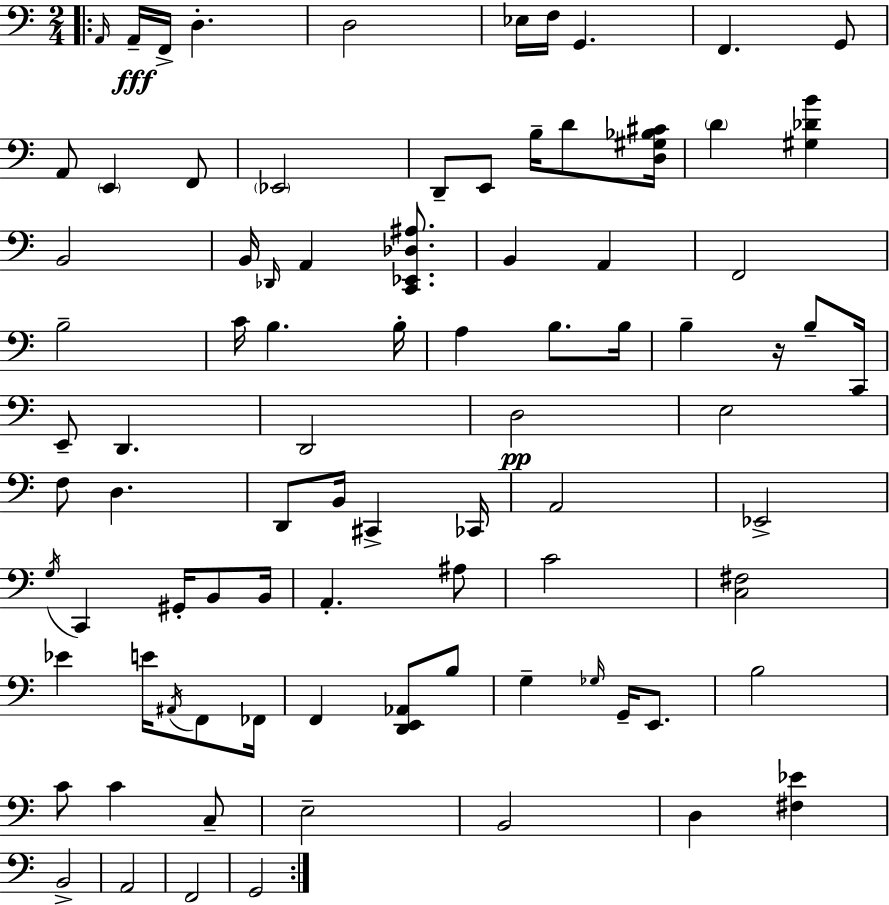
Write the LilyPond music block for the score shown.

{
  \clef bass
  \numericTimeSignature
  \time 2/4
  \key c \major
  \repeat volta 2 { \bar ".|:" \grace { a,16 }\fff a,16-- f,16-> d4.-. | d2 | ees16 f16 g,4. | f,4. g,8 | \break a,8 \parenthesize e,4 f,8 | \parenthesize ees,2 | d,8-- e,8 b16-- d'8 <d gis bes cis'>16 | \parenthesize d'4 <gis des' b'>4 | \break b,2 | b,16 \grace { des,16 } a,4 <c, ees, des ais>8. | b,4 a,4 | f,2 | \break b2-- | c'16 b4. b16-. | a4 b8. b16 | b4-- r16 b8-- c,16 | \break e,8-- d,4. | d,2 | d2\pp | e2 | \break f8 d4. | d,8 b,16 cis,4-> ces,16 | a,2 | ees,2-> | \break \acciaccatura { g16 } c,4 gis,16-. b,8 b,16 | a,4.-. ais8 | c'2 | <c fis>2 | \break ees'4 e'16 \acciaccatura { ais,16 } f,8 fes,16 | f,4 <d, e, aes,>8 b8 | g4-- \grace { ges16 } g,16-- e,8. | b2 | \break c'8 c'4 c8-- | e2-- | b,2 | d4 <fis ees'>4 | \break b,2-> | a,2 | f,2 | g,2 | \break }
}